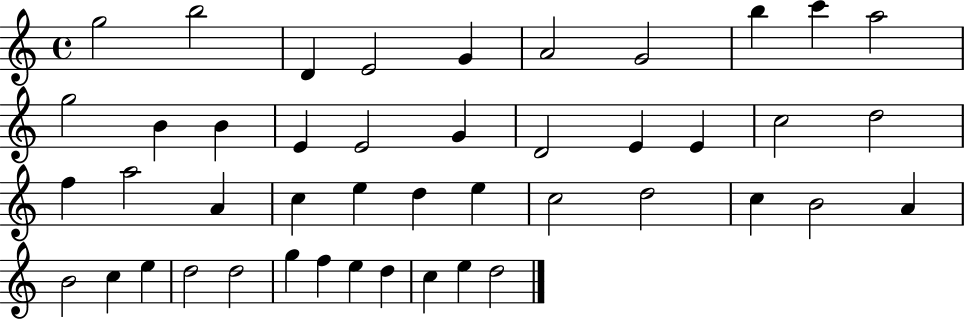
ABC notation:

X:1
T:
M:C
L:1/8
K:C
g4 b4 | D2 E4 G2 | A4 G4 | b2 c'2 a4 |
g4 B2 B2 | E2 E4 G2 | D4 E2 E2 | c4 d4 |
f2 a4 A2 | c2 e2 d2 e2 | c4 d4 | c2 B4 A2 |
B4 c2 e2 | d4 d4 | g2 f2 e2 d2 | c2 e2 d4 |]